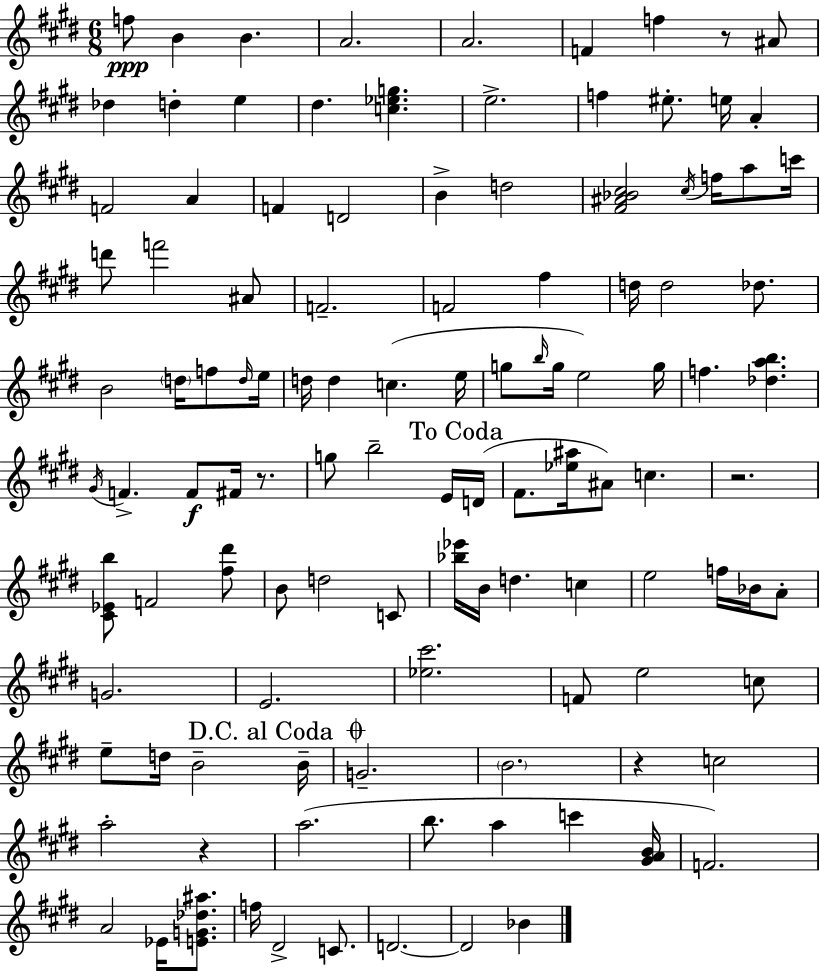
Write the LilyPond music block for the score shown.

{
  \clef treble
  \numericTimeSignature
  \time 6/8
  \key e \major
  f''8\ppp b'4 b'4. | a'2. | a'2. | f'4 f''4 r8 ais'8 | \break des''4 d''4-. e''4 | dis''4. <c'' ees'' g''>4. | e''2.-> | f''4 eis''8.-. e''16 a'4-. | \break f'2 a'4 | f'4 d'2 | b'4-> d''2 | <fis' ais' bes' cis''>2 \acciaccatura { cis''16 } f''16 a''8 c'''16 | \break d'''8 f'''2 ais'8 | f'2.-- | f'2 fis''4 | d''16 d''2 des''8. | \break b'2 \parenthesize d''16 f''8 \grace { d''16 } e''16 | d''16 d''4 c''4.( e''16 | g''8 \grace { b''16 } g''16 e''2) g''16 | f''4. <des'' a'' b''>4. | \break \acciaccatura { gis'16 } f'4.-> f'8\f fis'16 r8. | g''8 b''2-- e'16 d'16( | \once \override Score.RehearsalMark.break-visibility = #begin-of-line-invisible \once \override Score.RehearsalMark.self-alignment-X = #RIGHT \mark "To Coda" fis'8. <ees'' ais''>16 ais'8) c''4. | r2. | \break <cis' ees' b''>8 f'2 <fis'' dis'''>8 | b'8 d''2 c'8 | <bes'' ees'''>16 b'16 d''4. c''4 | e''2 f''16 bes'16 a'8-. | \break g'2. | e'2. | <ees'' cis'''>2. | f'8 e''2 c''8 | \break e''8-- d''16 b'2-- b'16-- | \once \override Score.RehearsalMark.break-visibility = #begin-of-line-invisible \once \override Score.RehearsalMark.self-alignment-X = #RIGHT \mark "D.C. al Coda" <>^\markup { \musicglyph "scripts.coda" } g'2.-- | \parenthesize b'2. | r4 c''2 | \break a''2-. r4 | a''2.( | b''8. a''4 c'''4 <gis' a' b'>16 | f'2.) | \break a'2 ees'16 <e' g' des'' ais''>8. | f''16 dis'2-> c'8. | d'2.~ | d'2 bes'4 | \break \bar "|."
}